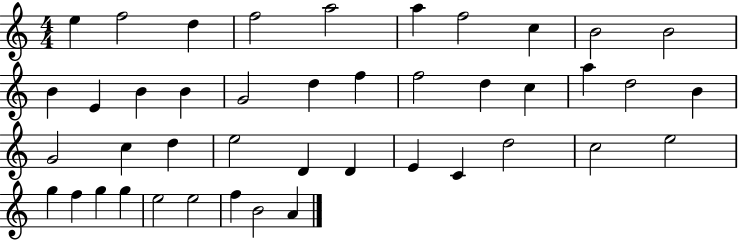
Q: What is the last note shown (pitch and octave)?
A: A4